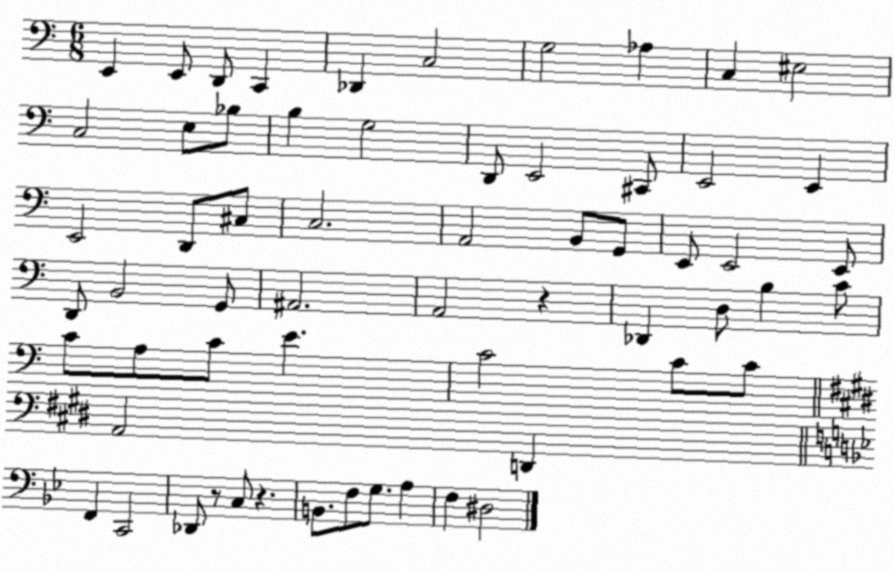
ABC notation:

X:1
T:
M:6/8
L:1/8
K:C clef=bass
E,,2 E,, D,, C,,2 | _D,,2 C,4 | G,4 _A,2 | C,2 ^E,4 |
C,4 E, _B, | B,2 G,4 | D,, E,,4 ^C,, | E,,4 E,,2 |
E,,4 D,, ^C, | C,6 | A,,4 B,, G,, | E,, E,,4 E,, |
D,, B,,4 G,, | ^A,,6 | A,,4 z2 | _D,,2 =D, B,2 C |
C A, C E3 | C4 C C ||
K:E clef=bass
A,,4 =D,,2 ||
K:Gm clef=bass
F,,2 C,,4 | _D,, z C, z3 | =B,,3/2 F, G,3/2 A,2 | F,2 ^D,4 |]